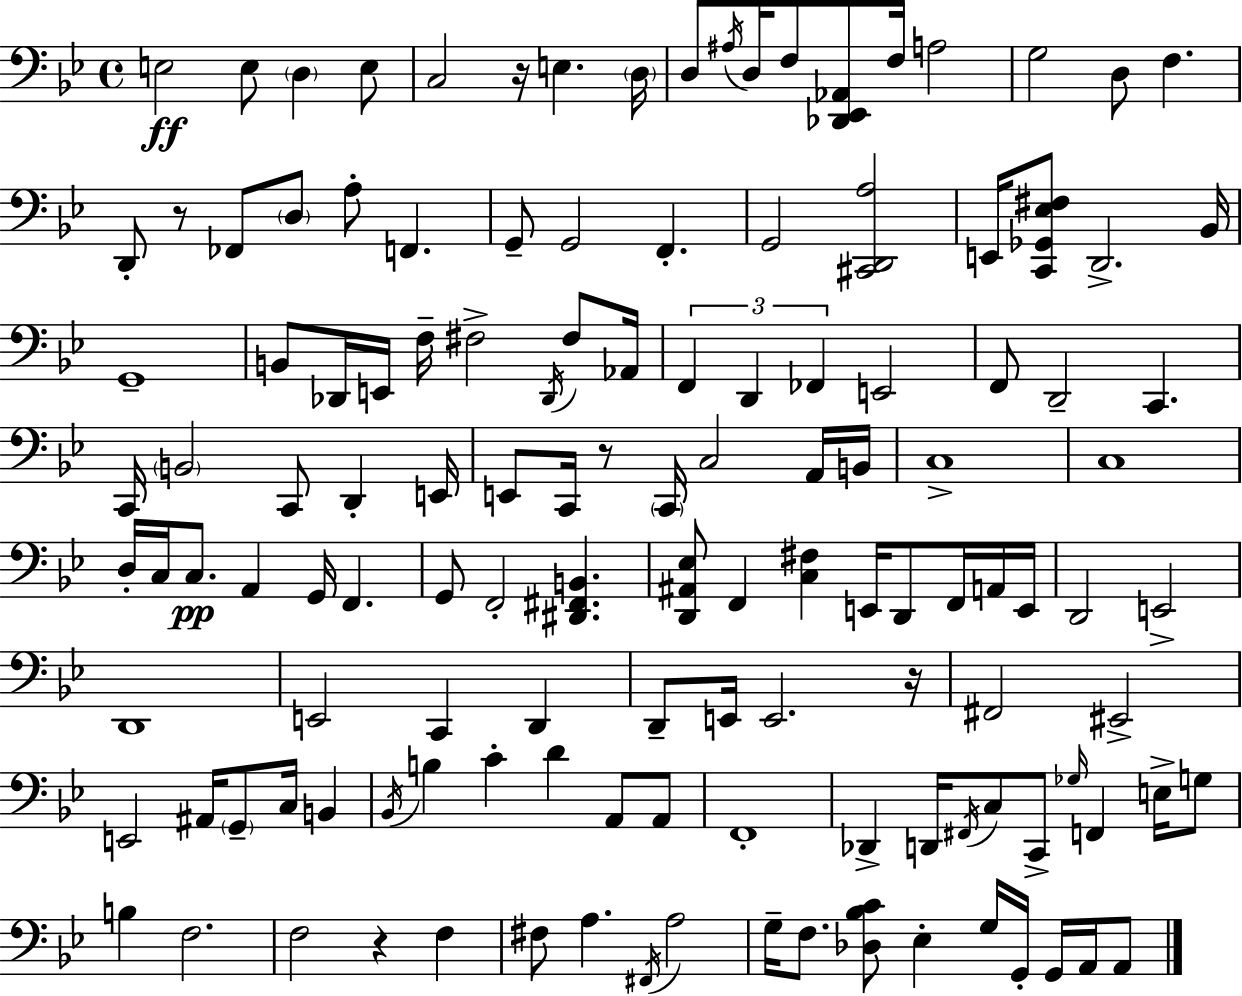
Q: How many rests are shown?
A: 5